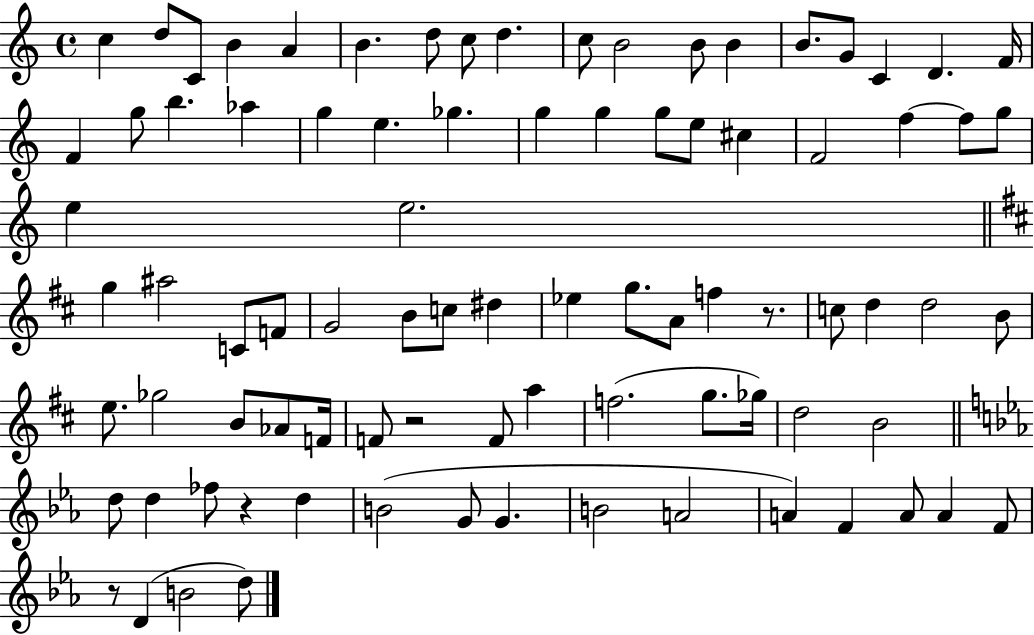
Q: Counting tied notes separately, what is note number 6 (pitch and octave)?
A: B4